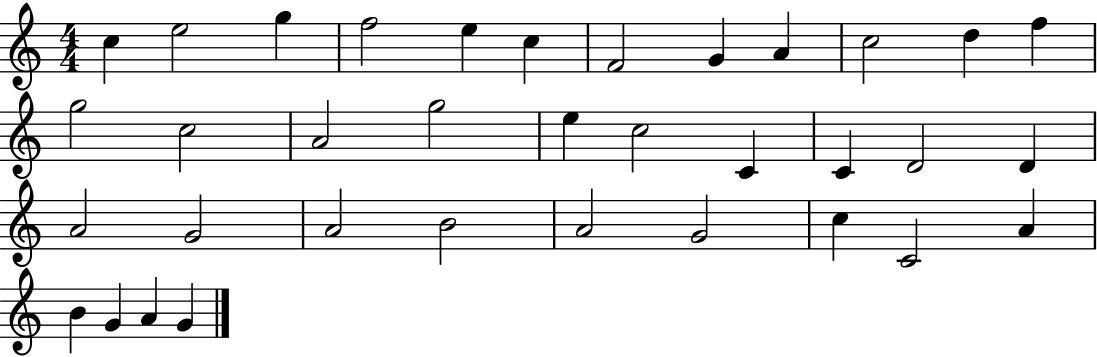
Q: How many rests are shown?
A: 0